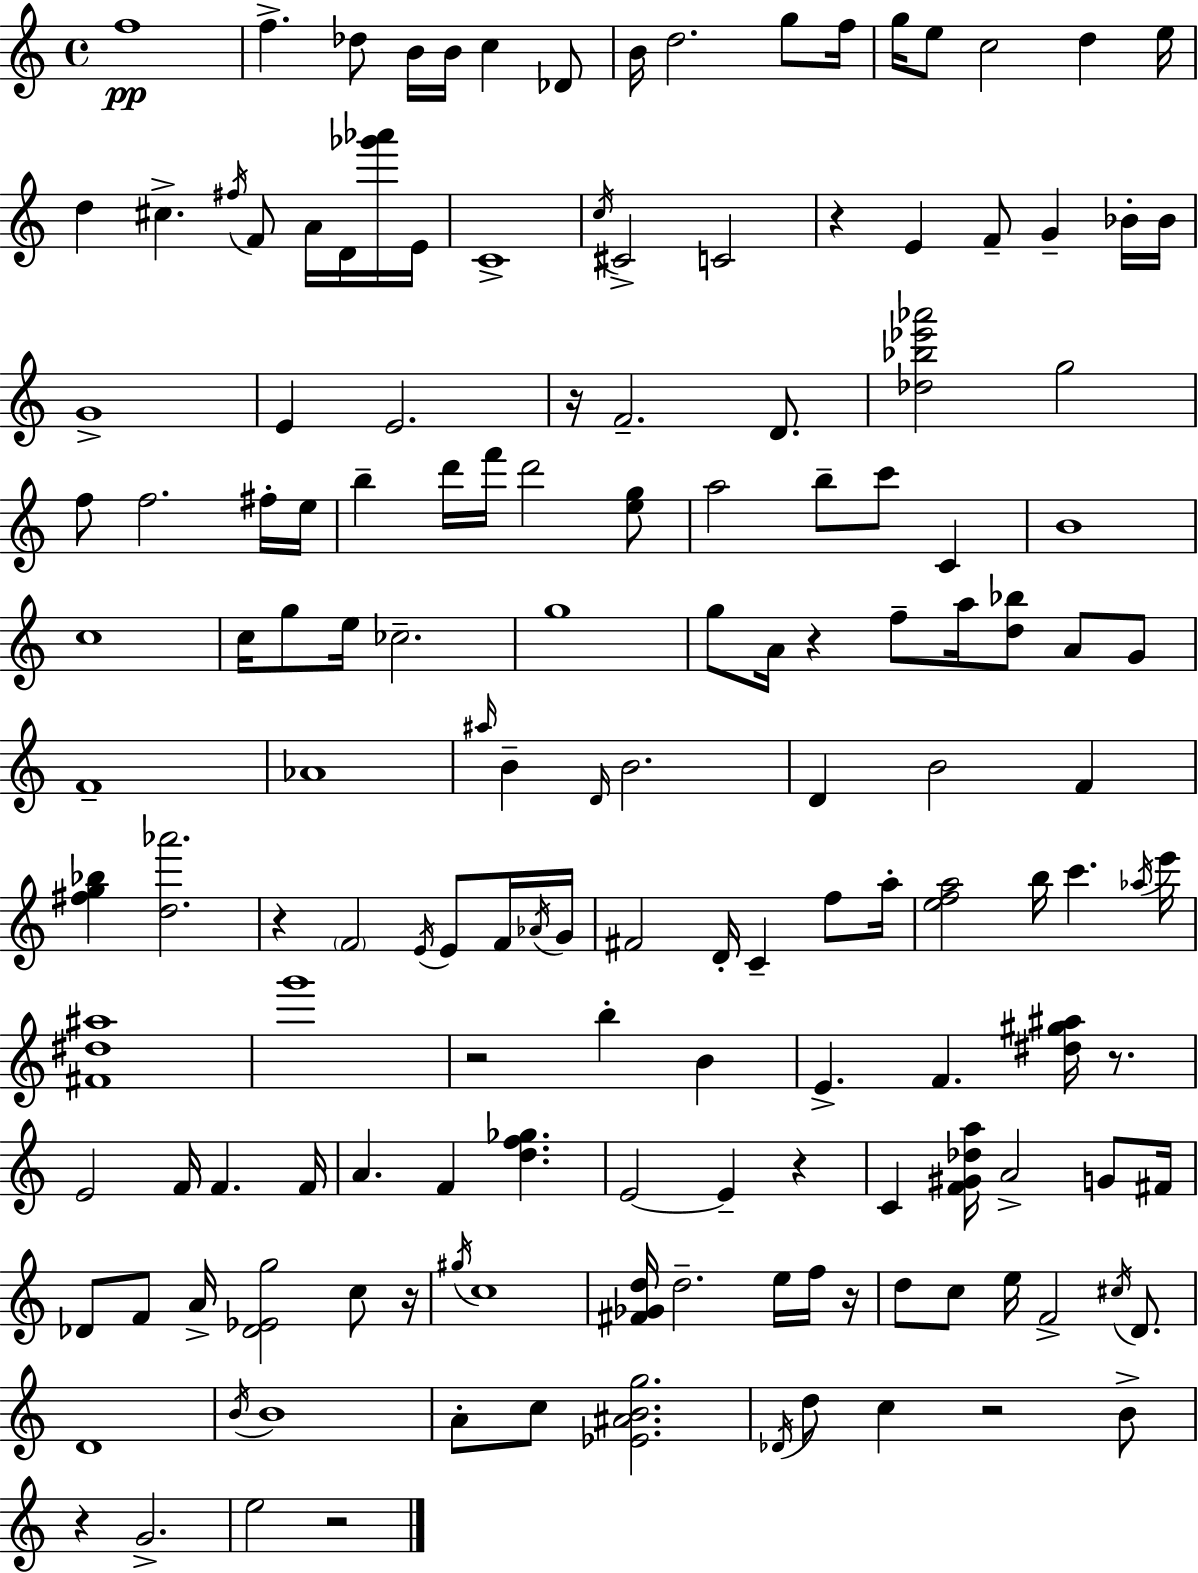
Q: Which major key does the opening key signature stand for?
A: C major